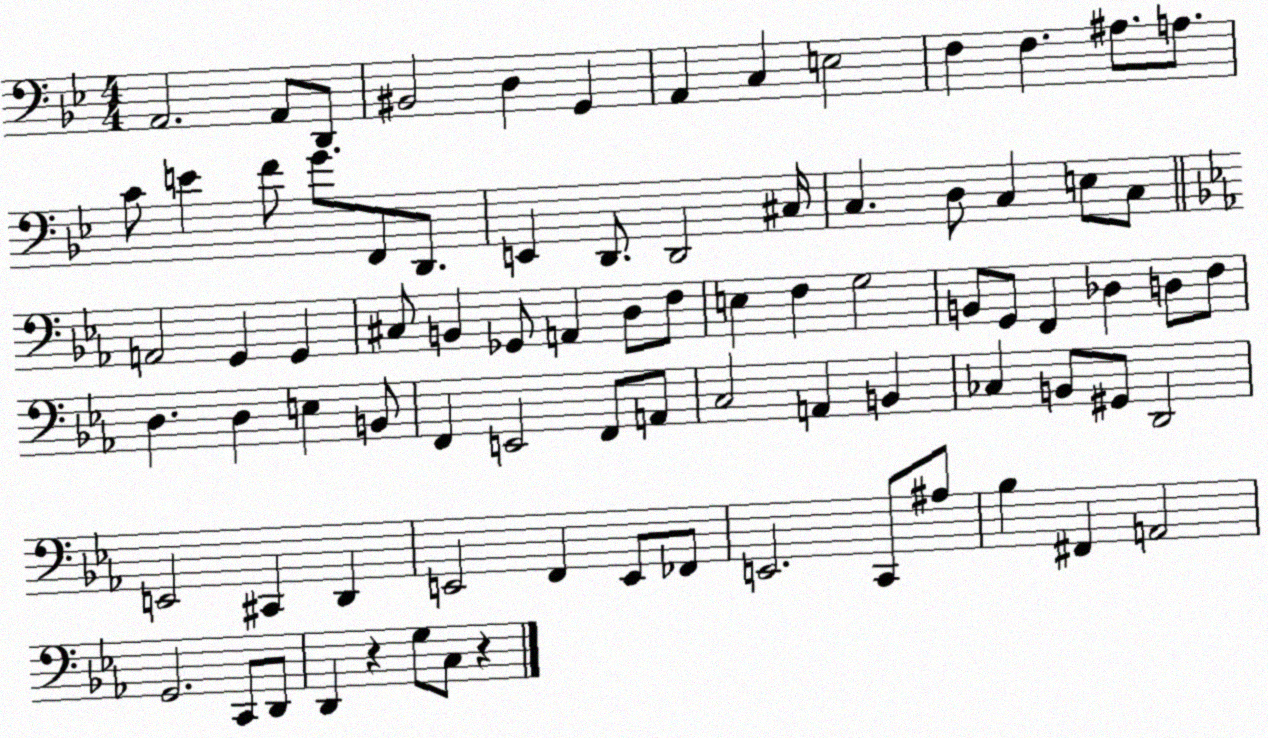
X:1
T:
M:4/4
L:1/8
K:Bb clef=bass
A,,6 A,, D,, | ^B,,4 D,2 G,,2 | A,,2 C,2 =E,4 | F,2 F,3 ^A,3/2 =A,3/2 |
C =E2 F G3/2 F,, D,,3/2 | =E,,2 D,,3/2 D,,4 ^C,/2 | C,3 D, C,2 =E, C, ||
K:Cm clef=bass
=A,,4 G,,2 G,,2 | ^C, =B,,2 _G,, =A,,2 D, F, | =E,2 F,2 G,4 | =B,, G,, F,,2 _D,2 =D, F, |
D,3 D,2 =E,2 =B,, | F,,2 =E,,4 F,, =A,, | C,4 =A,,2 =B,,2 | _C,2 =B,, ^G,, D,,4 |
=E,,4 ^C,,2 D,,2 | =E,,4 F,,2 =E,, _F,, | =E,,6 C,, ^A, | B,2 ^F,,2 =A,,4 |
G,,6 C,, D,, | D,,2 z2 G, C, z2 |]